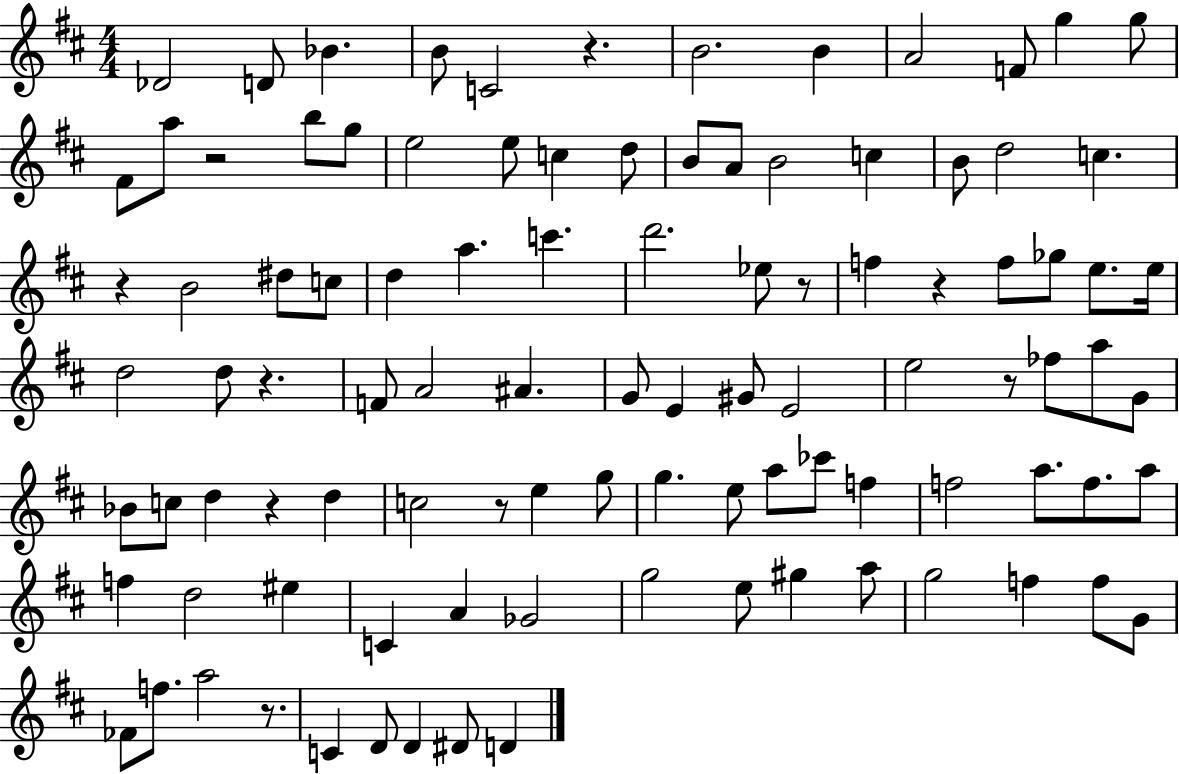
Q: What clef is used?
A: treble